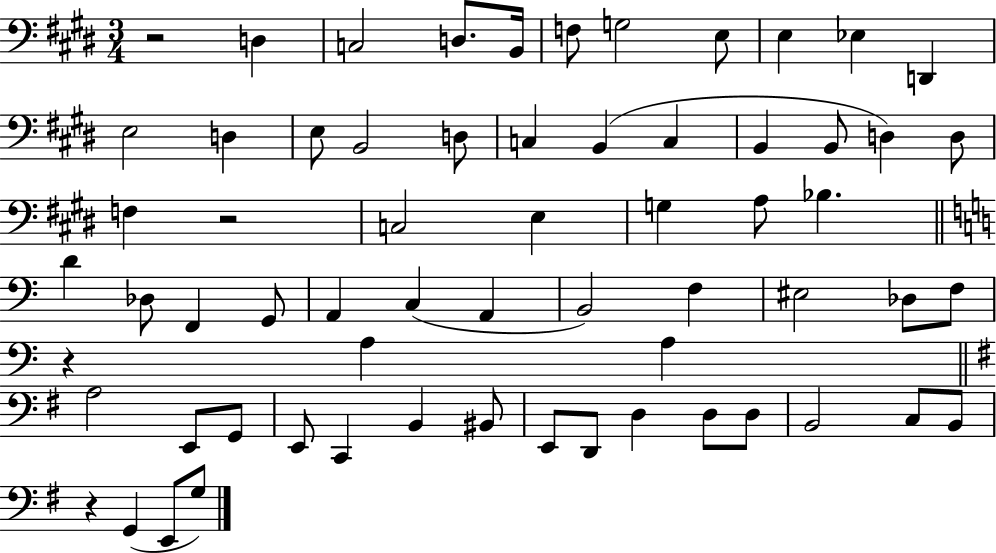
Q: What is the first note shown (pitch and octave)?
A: D3